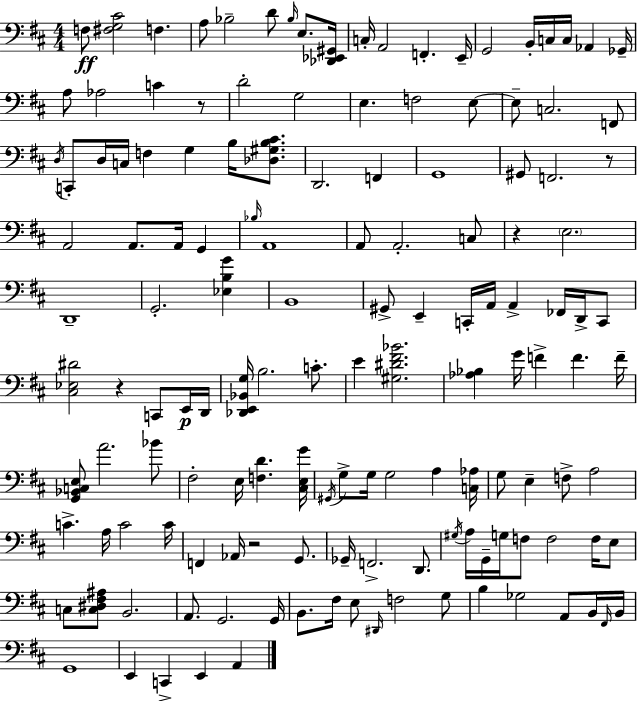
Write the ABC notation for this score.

X:1
T:
M:4/4
L:1/8
K:D clef=bass
!ff!=F, [^F,G,C]4 =F,3 | A, !tenuto!_B,4 D {_B,/2} E,3/2 [_D,,_E,,^G,,]/2 | .=C,/2 A,,4 .=F,,3 !tenuto!E,,/2 | G,,4 .B,,/2 =C,/2 =C,/2 _A,,2 !tenuto!_G,,/2 |
A, _A,4 =C2 z | .D4 G,4 | E,3 =F,4 E,- | !tenuto!E, =C,6 =F,, |
{/D,/2} .=C,, D,/2 =C,/2 =F,2 G,2 B,/2 [_D,^G,B,^C]3/2 | D,,6 =F,,2 | G,,8 | ^G,, =F,,6 z |
A,,4 A,,3/2 A,,/2 G,,2 | {_B,/2} A,,8 | A,, .A,,6 =C, | z2 E,6 |
!tenuto!D,,8 | .G,,6 [_E,B,G]2 | B,,8 | !accent!^G,, !tenuto!E,,2 .=C,,/2 A,,/2 !accent!A,,2 _F,,/2 !accent!D,,/2 =C,, |
[C,_E,^D]4 z2 =C,, !p!=E,,/2 =D,,/2 | [_D,,E,,_B,,G,]/2 =B,6 .=C3/2 | E2 [^G,^DF_B]6 | [_A,_B,]2 G/2 !accent!=F2 =F3 !tenuto!=F/2 |
[G,,_B,,=C,E,] A6 _B | .F,4 E,/2 [=F,D]3 [C,E,G]/2 | {/^G,,/2} !accent!=G, =G,/2 =G,4 A,2 [=C,_A,]/2 | G, !tenuto!E,2 !accent!=F, A,4 |
!accent!=C3 A,/2 =C4 =C/2 | =F,,2 _A,,/2 z4 G,,3/2 | !tenuto!_G,,/2 !accent!=F,,6 D,,3/2 | {/^G,/2} A,/2 !tenuto!=G,,/2 =G,/2 =F, =F,4 =F,/2 E, |
=C, [=C,^D,F,^A,] B,,6 | A,,3/2 G,,6 G,,/2 | B,,3/2 F,/2 E, {^D,,/2} =F,4 G, | B,2 _G,4 A,, B,,/2 {F,,/2} B,,/2 |
G,,8 | E,,2 !accent!=C,,2 E,,2 A,,2 |]